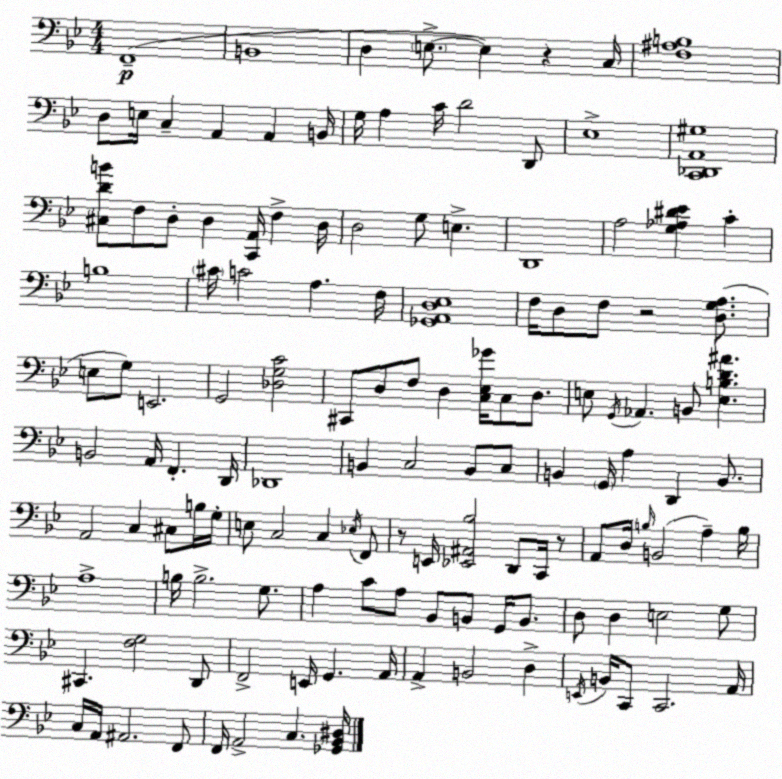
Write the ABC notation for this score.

X:1
T:
M:4/4
L:1/8
K:Gm clef=bass
(!p!!tenuto!F,,8 | =B,,8 | D,2 !accent!=E,3/2- =E,2) z2 C,/2 | [F,^A,=B,]8 |
D, =E,/2 !tenuto!C,2 A,,2 A,,2 =B,,/2 | G,/2 A,2 C/2 D4 D,, | !accent!E,8 | [C,,_D,,A,,^G,]8 |
[^C,D=B] F, .D, D,2 [=C,,A,,]/2 !accent!F,2 D,/2 | D,4 G, !accent!=E,3 | D,,8 | A,4 [G,_A,^DE]2 .C2 |
=B,8 | ^C/2 =C4 A,3 F,/2 | [_G,,A,,D,E,]8 | F,/2 D, F, z4 ([D,G,A,]3/2 |
=E, G,) =E,,6 | G,,4 [_D,G,C]4 | ^C,, D, F, D,2 [=C,E,_G]/2 =C, D,3/2 | =E, {/G,,/2} _A,,3 =B,, [=E,=B,D^A]3 |
=B,,4 A,,/2 .F,,3 D,,/2 | _D,,8 | =B,,2 C,4 =B,, C, | =B,,2 G,,/2 A,2 D,,2 =B,,3/2 |
A,,4 C,2 ^C, =B,/2 .G,/2 | =E, C,4 C,2 {/_E,/2} F,, | z =E,,/2 [_E,,^A,,B,]4 D,, C,,/2 z | A,, D,/2 {=B,/2} (=B,,4 !tenuto!A,2) =B,/2 |
!accent!A,8 | =B,/2 !accent!=B,6 G,3/2 | A,2 C A, B,, =B,, G,,/2 =B,,3/2 | D, D,2 =E,4 G, |
^C,,3 [F,G,]4 D,, | !accent!F,,4 =E,,/2 G,,3 A,,/2 | !accent!A,,2 =B,,4 !accent!D,2 | {/=E,,/2} =B,,/2 C,, C,,6 A,,/2 |
C,/2 A,,/2 ^A,,6 F,, | F,,/2 !accent!A,,4 C,3 [_G,,B,,^D,]/2 |]